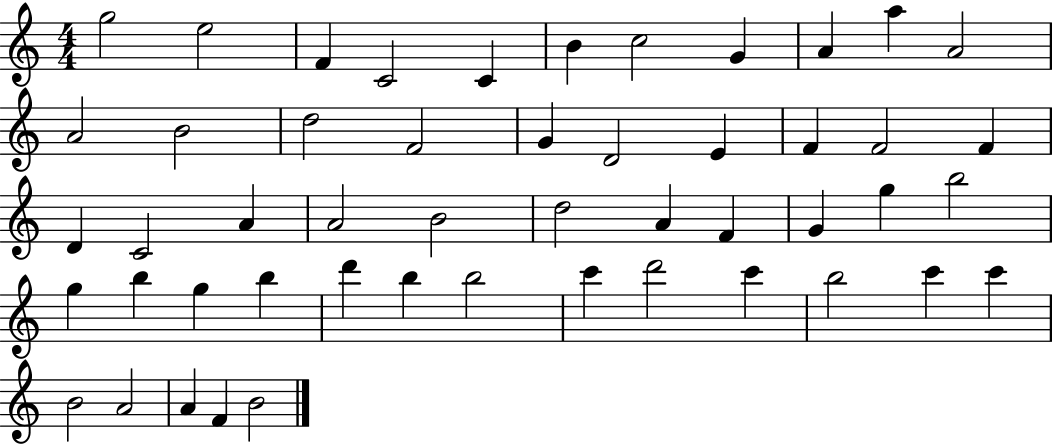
G5/h E5/h F4/q C4/h C4/q B4/q C5/h G4/q A4/q A5/q A4/h A4/h B4/h D5/h F4/h G4/q D4/h E4/q F4/q F4/h F4/q D4/q C4/h A4/q A4/h B4/h D5/h A4/q F4/q G4/q G5/q B5/h G5/q B5/q G5/q B5/q D6/q B5/q B5/h C6/q D6/h C6/q B5/h C6/q C6/q B4/h A4/h A4/q F4/q B4/h